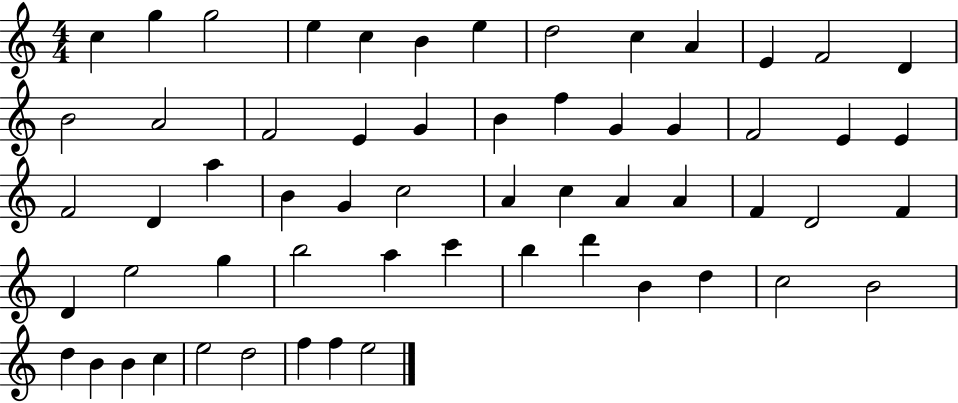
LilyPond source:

{
  \clef treble
  \numericTimeSignature
  \time 4/4
  \key c \major
  c''4 g''4 g''2 | e''4 c''4 b'4 e''4 | d''2 c''4 a'4 | e'4 f'2 d'4 | \break b'2 a'2 | f'2 e'4 g'4 | b'4 f''4 g'4 g'4 | f'2 e'4 e'4 | \break f'2 d'4 a''4 | b'4 g'4 c''2 | a'4 c''4 a'4 a'4 | f'4 d'2 f'4 | \break d'4 e''2 g''4 | b''2 a''4 c'''4 | b''4 d'''4 b'4 d''4 | c''2 b'2 | \break d''4 b'4 b'4 c''4 | e''2 d''2 | f''4 f''4 e''2 | \bar "|."
}